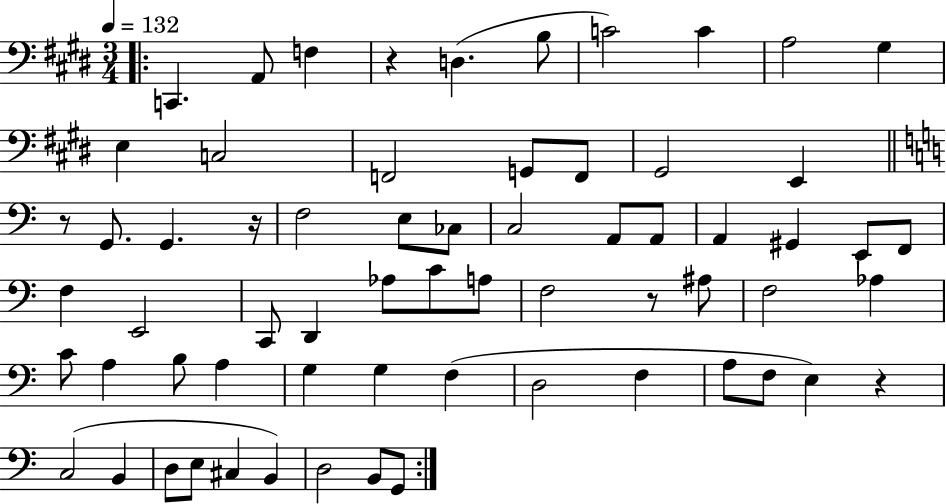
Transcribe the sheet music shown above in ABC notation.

X:1
T:
M:3/4
L:1/8
Q:1/4=132
K:E clef=bass
|: =C,,3 A,, =F,2 | z2 (=D,3 B, | =C4) =C2 | A,4 G,2 |
E,2 =C,4 | =F,,4 =G,, =F,, | G,,4 E,,2 ||
K:C clef=bass
z G,,3/2 G,,3 z/2 | F,4 E, _C, | C,4 A,, A,, | A,,2 ^G,,2 E,, F,, |
F,2 E,,4 | C,, D,,2 _A, C =A, | F,4 z ^A, | F,4 _A,2 |
C A,2 B, A,2 | G,2 G,2 (F,2 | D,4 F,2 | A, F, E,2) z2 |
(C,4 B,,2 | D, E, ^C,2 B,,2) | D,4 B,, G,, :|